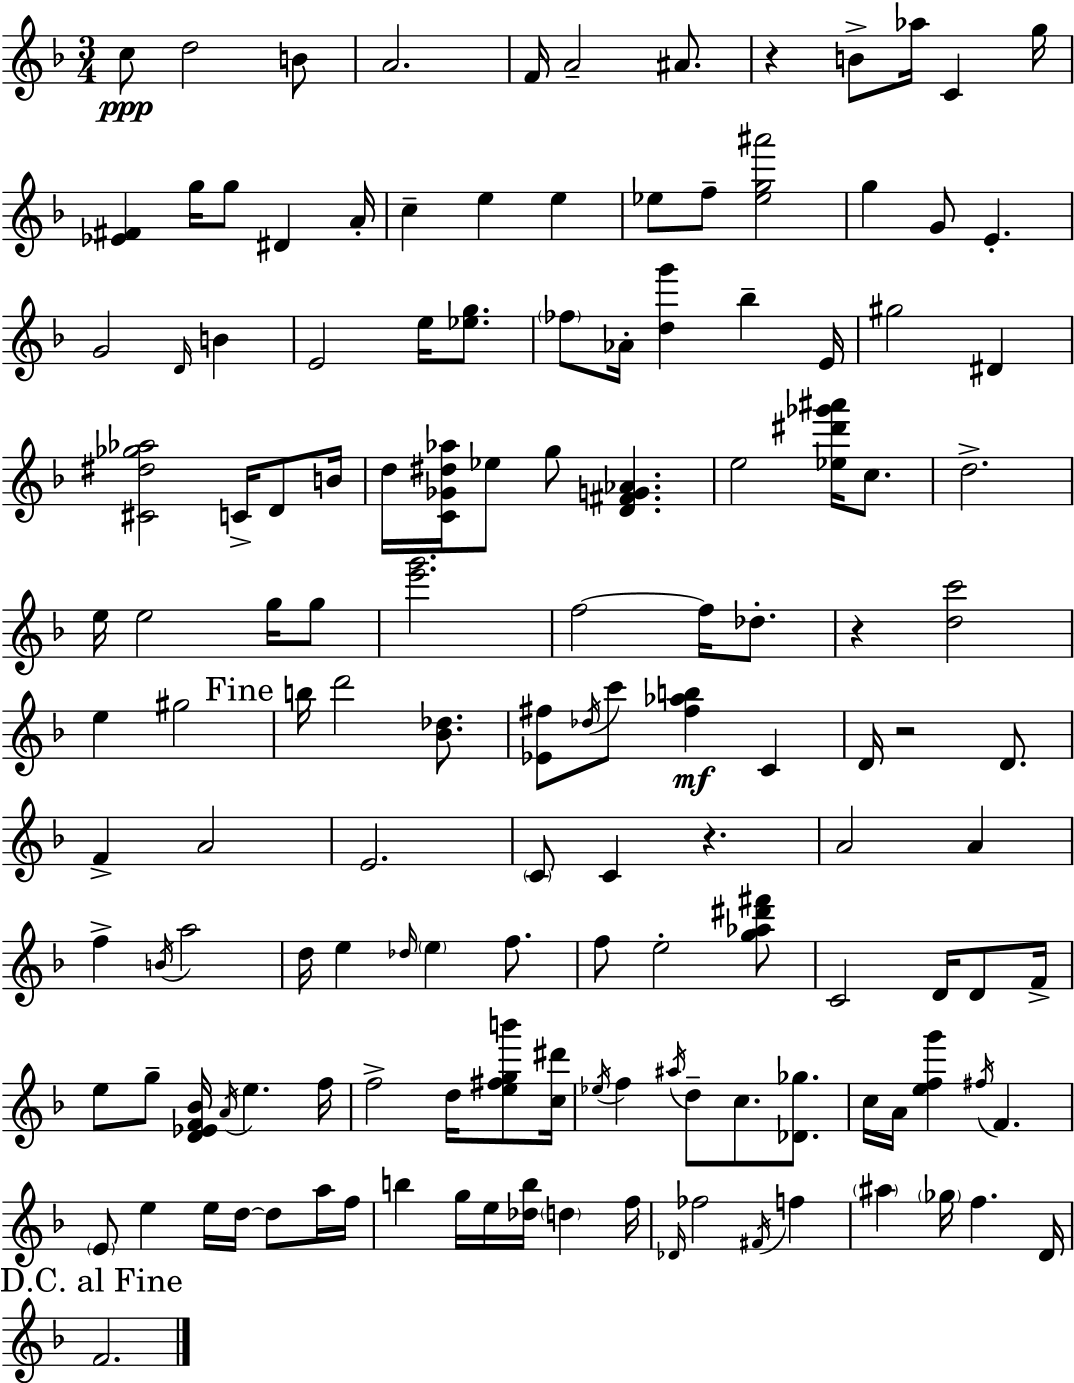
X:1
T:
M:3/4
L:1/8
K:F
!ppp!c d4 =B | A6 | F/2 !tenuto!A4 ^A3/2 | z2 !accent!=B _a/2 C2 g/2 |
[_E^F]2 g/2 g ^D2 .A/2 | !tenuto!c2 e2 e2 | _e !tenuto!f [_eg^a']4 | g2 G .E3 |
G4 {D/2} =B2 | E4 e/2 [_eg]3/2 | _f ._A/2 [dg']2 !tenuto!b2 E/2 | ^g4 ^D2 |
[^C^d_g_a]4 !accent!=C/2 =D =B/2 | d/2 [C_G^d_a]/2 _e =g [=D^F=G_A]3 | e4 [_e^d'_g'^a']/2 c3/2 | !accent!d6 |
e/2 e4 g/2 g | [e'g']6 | f4- f/2 ._d3/2 | z2 [dc']4 |
e2 ^g4 "^Fine"| =b/2 d'4 [_B_d]3/2 | [_E^f] {/_d/2} c' !mf![^f_a=b]2 C2 | D/2 z4 D3/2 |
!accent!F2 A4 | E6 | C C2 z3 | A4 A2 |
!accent!f2 {/=B/2} a4 | d/2 e2 {_d/2} e2 f3/2 | f .e4 [g_a^d'^f'] | C4 D/2 D !accent!F/2 |
e !tenuto!g [D_EFB]/2 {/A/2} =e3 f/2 | !accent!f4 d/2 [e^fg=b'] [c^d']/2 | {/_e/2} f2 {/^a/2} !tenuto!d c3/2 [_D_g]3/2 | c/2 A/2 [efg']2 {/^f/2} =F3 |
E e2 e/2 d/2- d a/2 f/2 | =b2 g/2 e/2 [_d=b]/2 =d2 f/2 | {_D/2} _f4 {/^F/2} =f2 | ^a2 _g/2 f3 D/2 |
F6 "^D.C. al Fine"|]